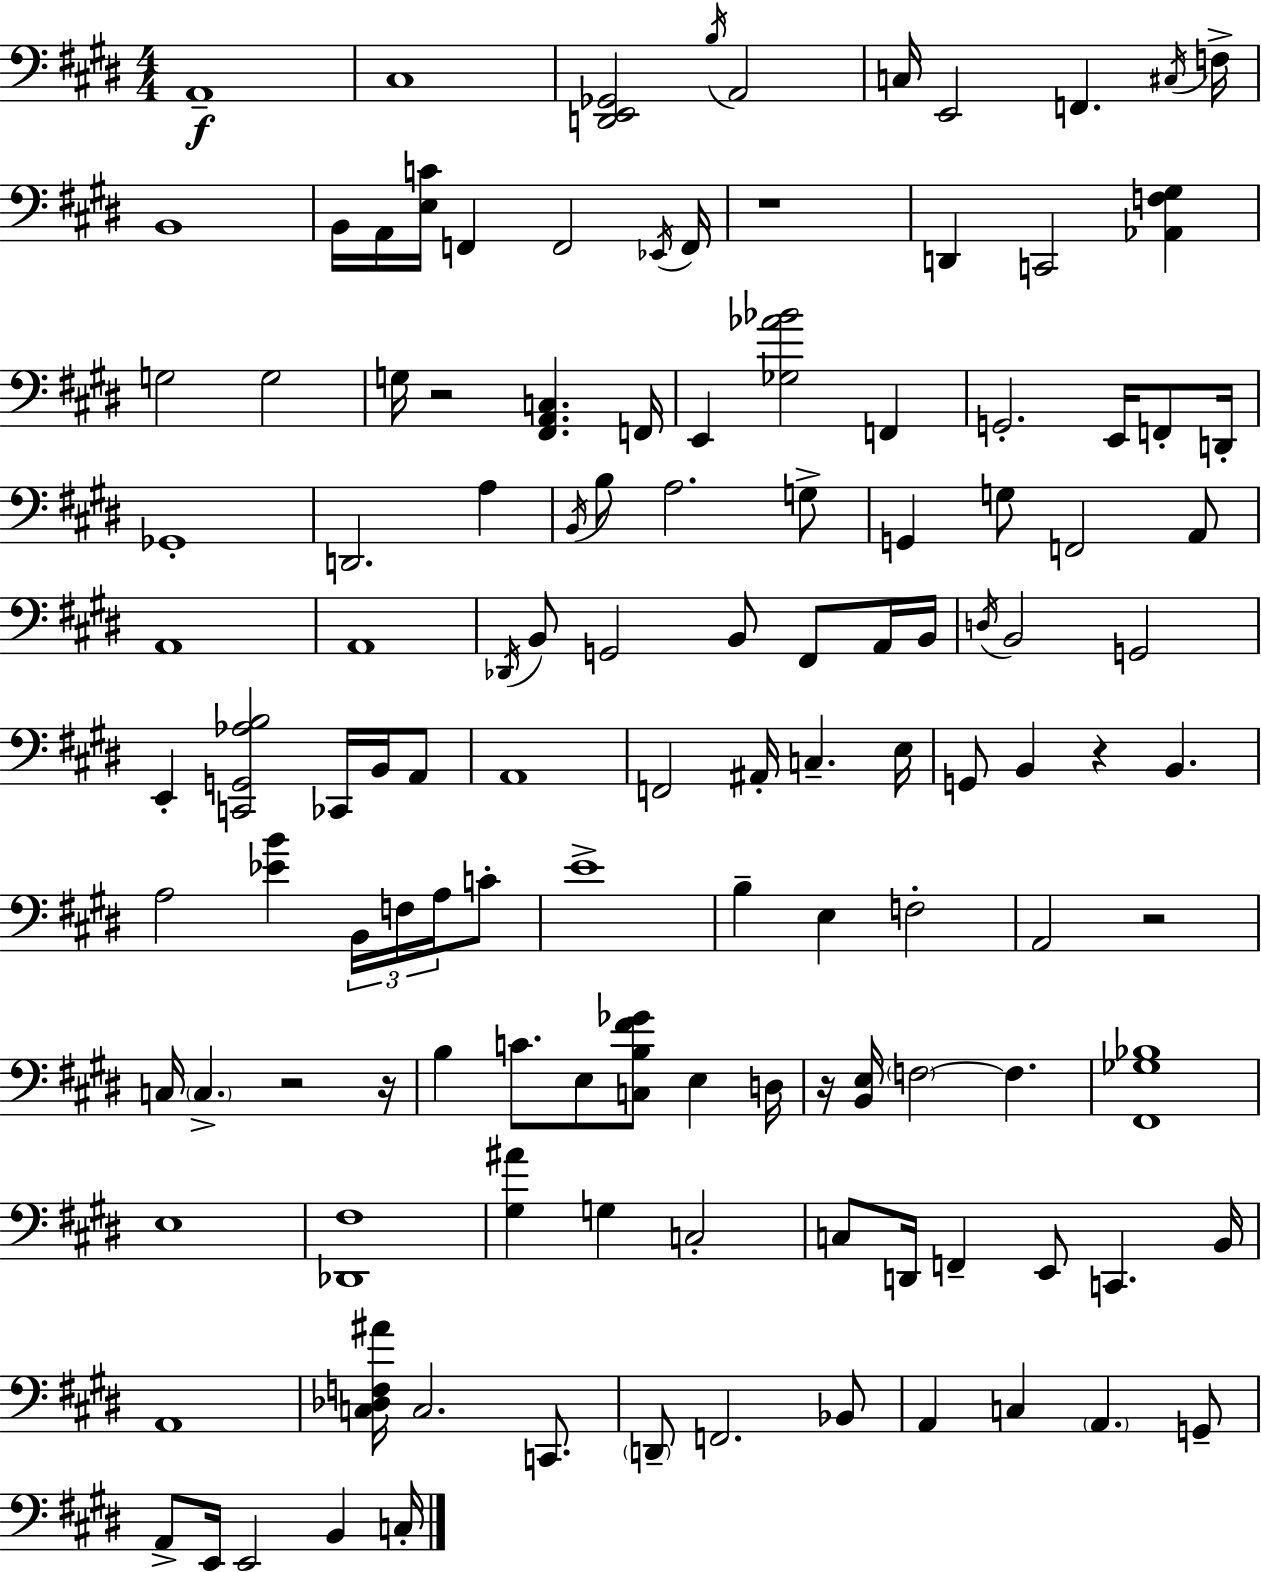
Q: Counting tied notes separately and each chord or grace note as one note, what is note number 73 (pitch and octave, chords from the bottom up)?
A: F3